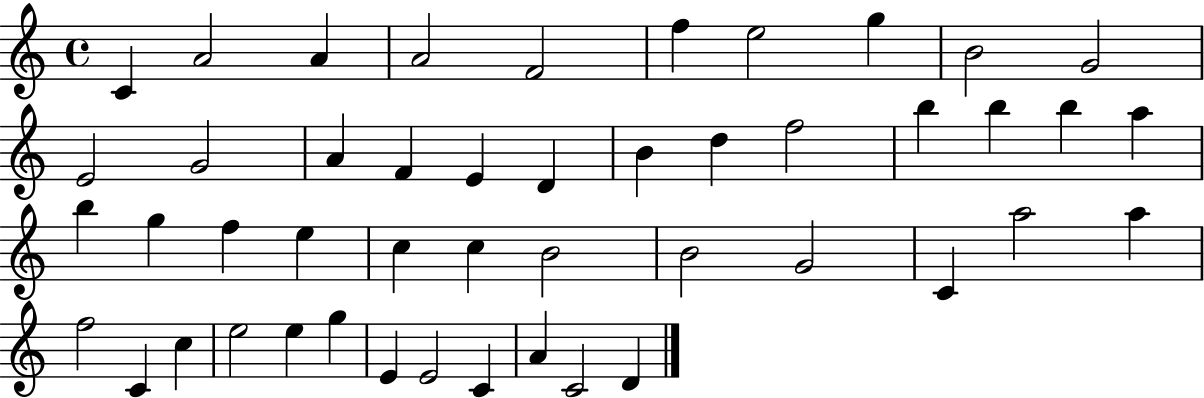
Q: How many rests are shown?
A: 0